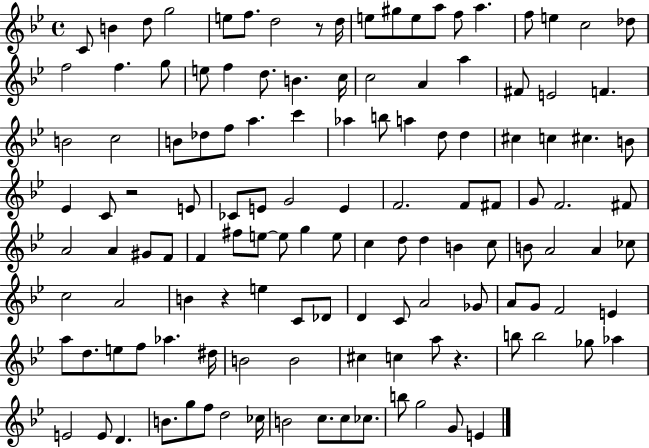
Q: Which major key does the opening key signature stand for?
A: Bb major